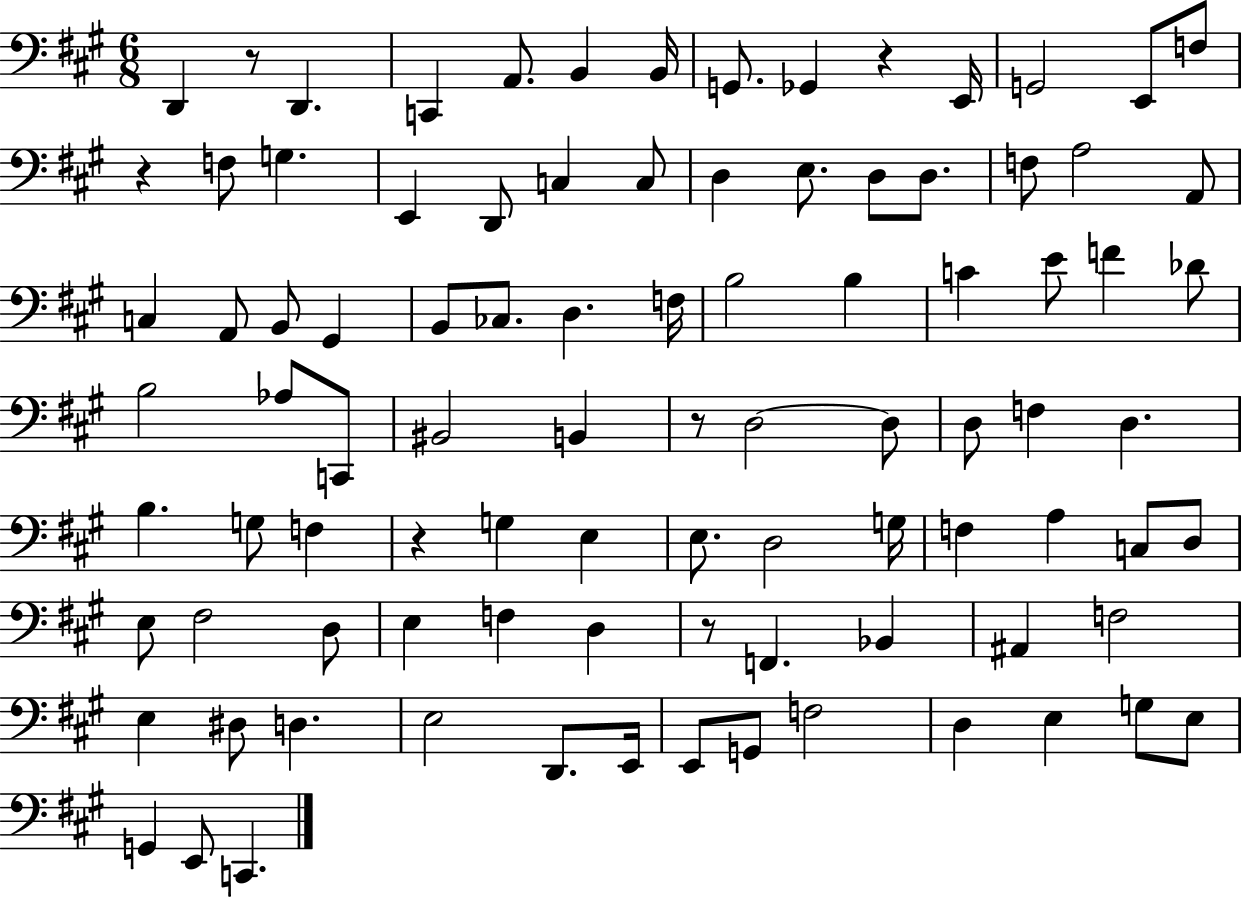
X:1
T:
M:6/8
L:1/8
K:A clef=bass
D,,2 z D,,3 | =C,,2 A,,3/2 B,,2 B,,/2 | =G,,3/2 _G,,2 z2 E,,/2 | =G,,4 E,, =F, |
z2 =F, =G,3 | E,,2 D,, =C,2 =C, | D,2 E,3/2 D, D,3/2 | =F, A,4 A,, |
=C,2 A,, B,, G,,2 | B,, _C,3/2 D,3 =F,/2 | B,4 B,2 | =C2 E =F2 _D |
B,4 _A, =C,, | ^B,,4 =B,,2 | z D,4- D, | D, =F,2 D,3 |
B,3 =G, =F,2 | z2 =G,2 E,2 | E,3/2 D,4 =G,/2 | =F,2 A,2 =C, D, |
E, F,4 D, | E,2 =F,2 D,2 | z =F,,3 _B,,2 | ^A,,2 =F,4 |
E,2 ^D, =D,3 | E,4 D,,3/2 E,,/2 | E,, =G,, =F,4 | D,2 E,2 =G, E, |
=G,,2 E,, =C,,3 |]